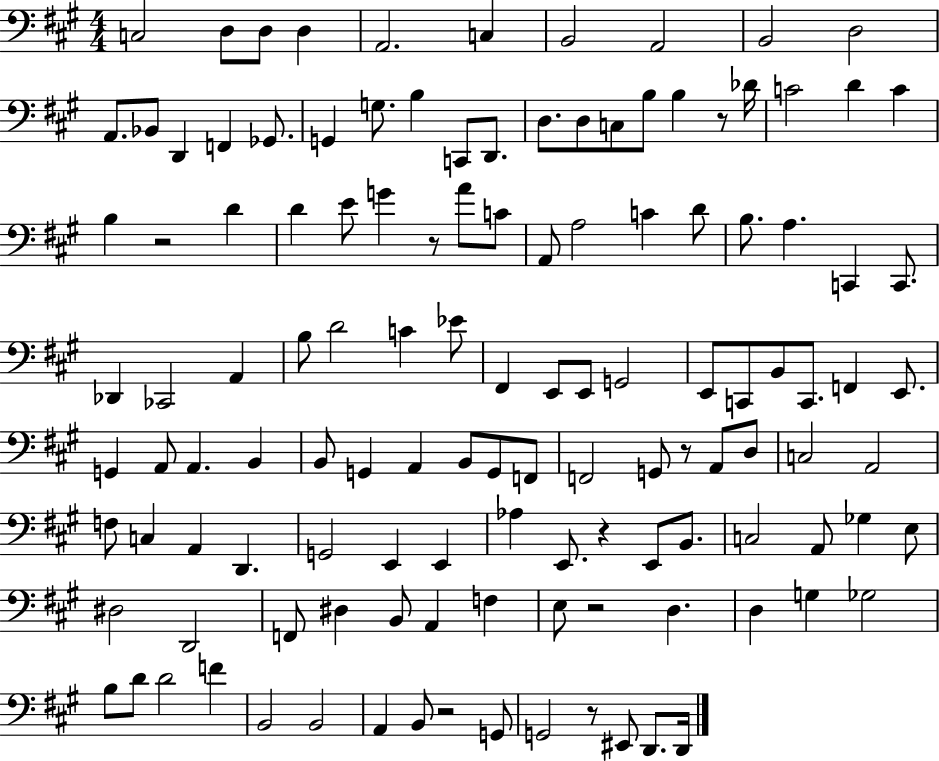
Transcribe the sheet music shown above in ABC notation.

X:1
T:
M:4/4
L:1/8
K:A clef=bass
=C,4 D, D, D,2 | A,,6 =C,2 | B,,4 A,,4 | B,,4 D,4 |
A,,3/2 _B,, D,,2 =F,,2 _G,,3/2 | =G,,2 =G,3/2 B,2 =C,, D,,3/2 | D,3/2 D, =C, B, B,2 z _D/2 | =C4 D2 =C2 |
B,2 z4 D2 | D2 E =G2 z A =C | A,, A,4 =C2 D | B,3/2 A,3 =C,,2 =C,,3/2 |
_D,,2 _C,,4 A,,2 | B, D4 =C2 _E | F,,2 E,, E,, =G,,4 | E,, =C,, B,, =C,,3/2 =F,,2 E,,3/2 |
=G,,2 A,, A,,3 B,,2 | B,, =G,,2 A,,2 B,, =G,, =F,, | =F,,4 =G,, z A,, D, | =C,4 A,,4 |
=F, =C,2 A,,2 D,,3 | =G,,4 E,,2 E,,2 | _A,2 E,,3/2 z2 E,, B,,3/2 | =C,4 A,, _G,2 E, |
^D,4 =D,,4 | =F,, ^D,2 B,, A,,2 =F,2 | E, z4 D,3 | D,2 =G,2 _G,4 |
B, D D4 =F2 | B,,4 B,,4 | A,,2 B,, z4 =G,, | =G,,4 z ^E,, D,,3/2 D,,/2 |]